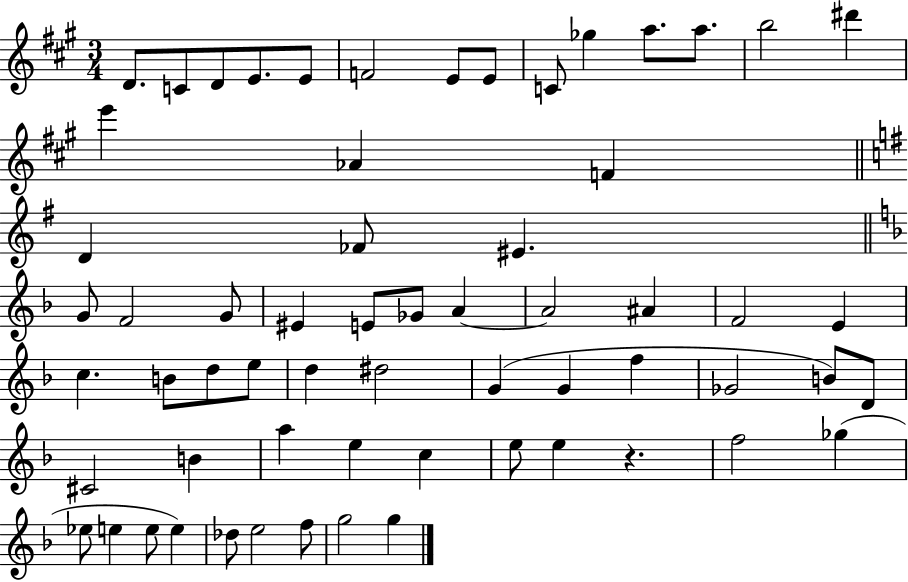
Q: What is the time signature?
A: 3/4